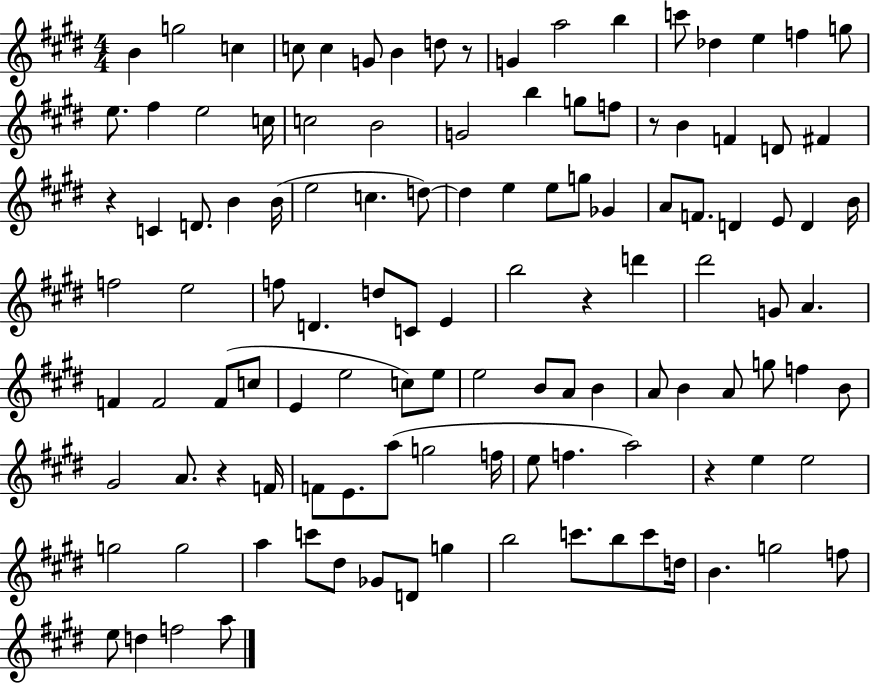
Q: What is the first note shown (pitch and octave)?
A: B4